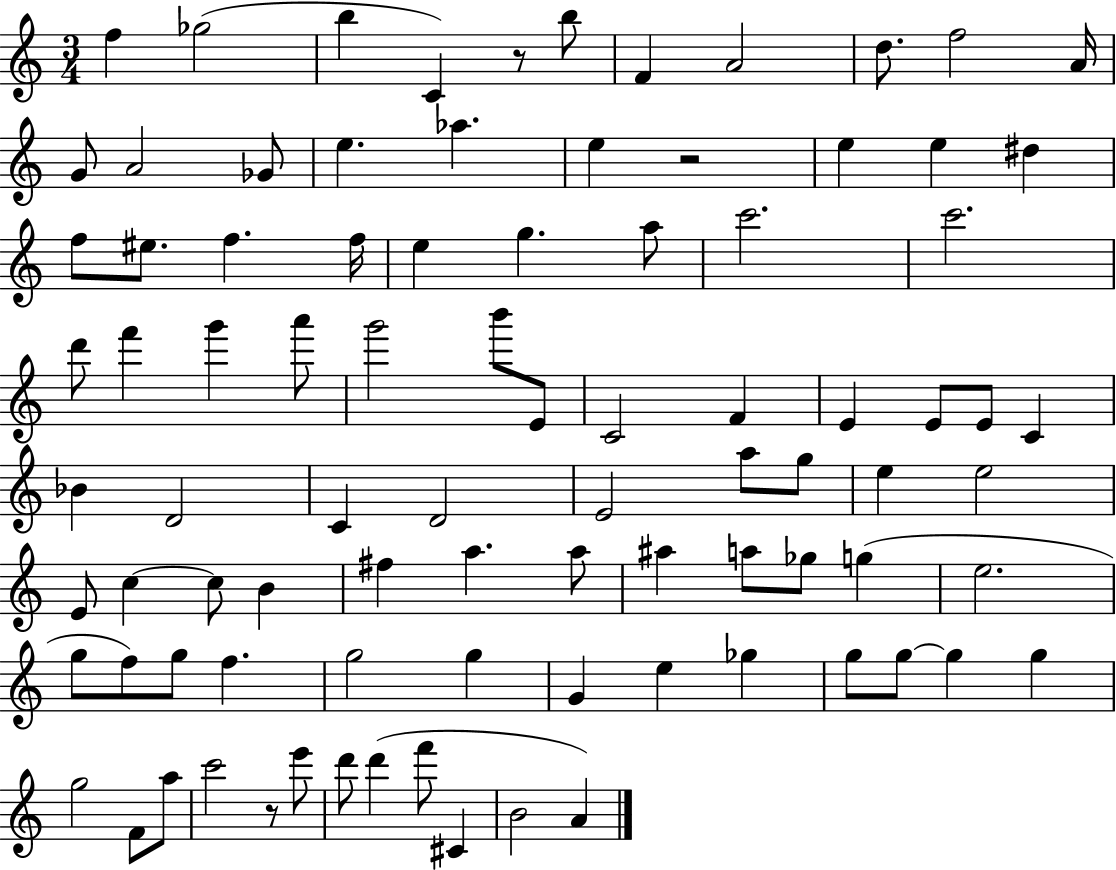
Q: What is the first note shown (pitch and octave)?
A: F5